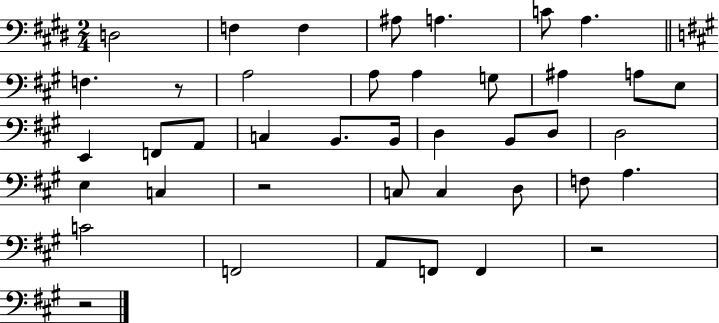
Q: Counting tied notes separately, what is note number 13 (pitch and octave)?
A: A#3